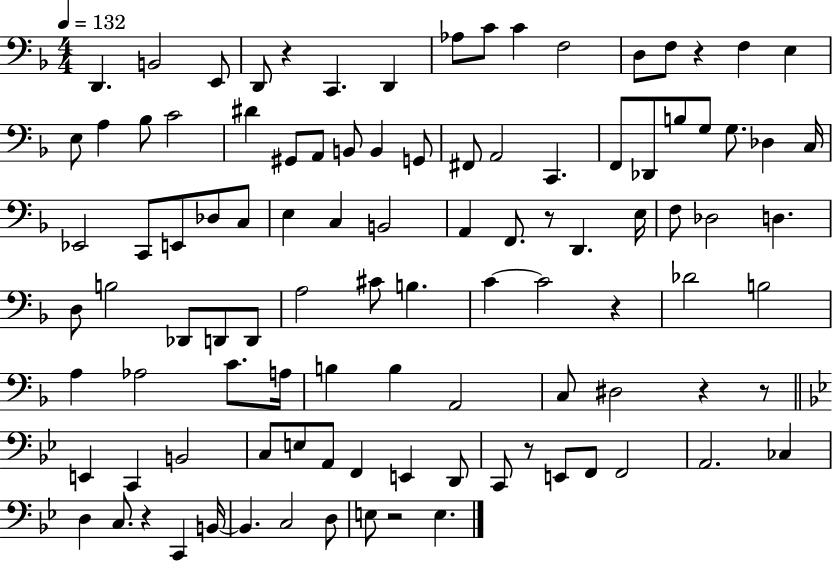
{
  \clef bass
  \numericTimeSignature
  \time 4/4
  \key f \major
  \tempo 4 = 132
  d,4. b,2 e,8 | d,8 r4 c,4. d,4 | aes8 c'8 c'4 f2 | d8 f8 r4 f4 e4 | \break e8 a4 bes8 c'2 | dis'4 gis,8 a,8 b,8 b,4 g,8 | fis,8 a,2 c,4. | f,8 des,8 b8 g8 g8. des4 c16 | \break ees,2 c,8 e,8 des8 c8 | e4 c4 b,2 | a,4 f,8. r8 d,4. e16 | f8 des2 d4. | \break d8 b2 des,8 d,8 d,8 | a2 cis'8 b4. | c'4~ c'2 r4 | des'2 b2 | \break a4 aes2 c'8. a16 | b4 b4 a,2 | c8 dis2 r4 r8 | \bar "||" \break \key bes \major e,4 c,4 b,2 | c8 e8 a,8 f,4 e,4 d,8 | c,8 r8 e,8 f,8 f,2 | a,2. ces4 | \break d4 c8. r4 c,4 b,16~ | b,4. c2 d8 | e8 r2 e4. | \bar "|."
}